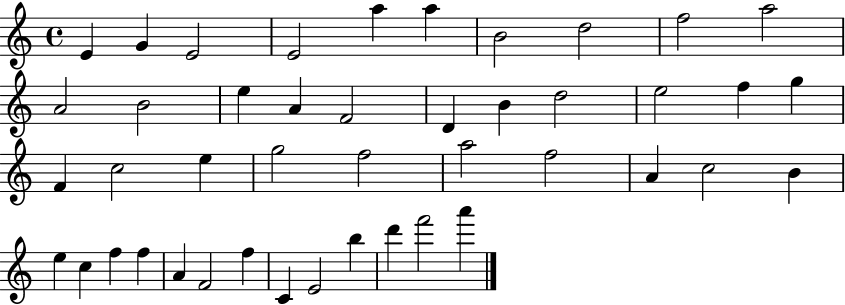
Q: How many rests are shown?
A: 0